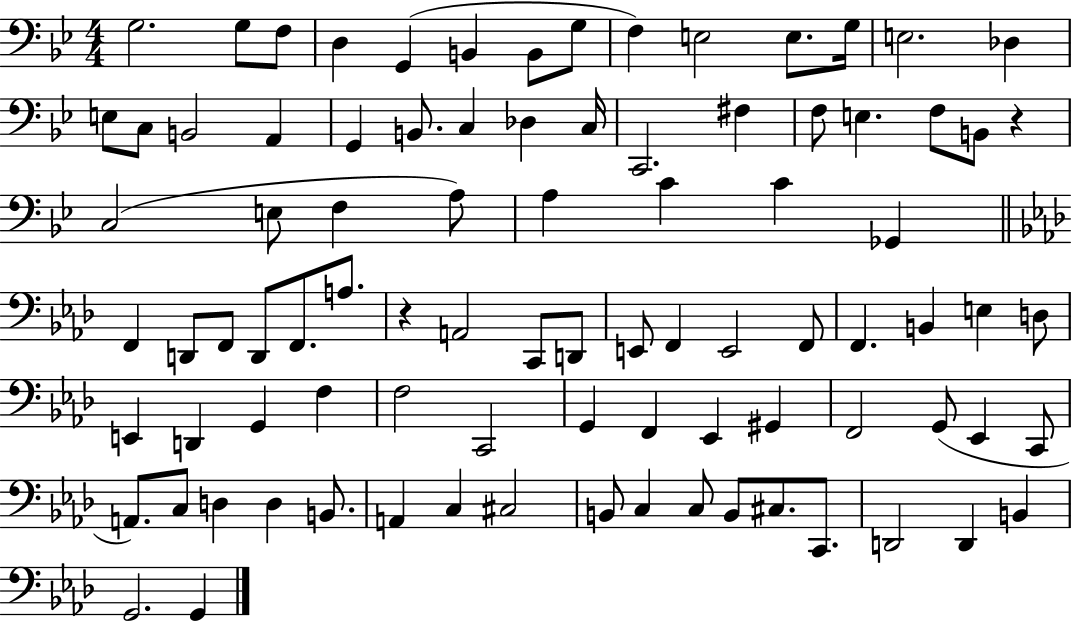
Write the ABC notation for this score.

X:1
T:
M:4/4
L:1/8
K:Bb clef=bass
G,6 G, F, | D,2 (G,,2 =B,,2 =B,, G, | F,2) =E,4 =E,3/2 G,/2 | =E,6 _D,2 |
=E, C, =B,,4 A,,2 | G,,2 =B,,3/2 C,2 _D,2 C,/2 | C,,6 ^F,2 | F, =E,3 F, =B,, z2 |
(C,4 =E, F,2 A,) | A,2 C2 C2 _G,,2 ||
K:Fm clef=bass
F,,2 =D,, F,, =D,, F,,3/2 =A,3/2 | z2 =A,,4 C,, =D,, | =E,, F,,2 =E,,4 F,, | F,,3 =B,,2 =E,2 =D, |
=E,,2 =D,,2 G,,2 F,2 | F,4 C,,4 | G,,2 F,,2 E,,2 ^G,,2 | F,,4 (G,, E,,2 C,, |
=A,,3/2) C, =D,2 =D,2 =B,,3/2 | =A,,2 C,2 ^C,4 | =B,, C,2 C, =B,, ^C,3/2 =C,,3/2 | =D,,4 =D,,2 =B,,2 |
G,,6 G,,2 |]